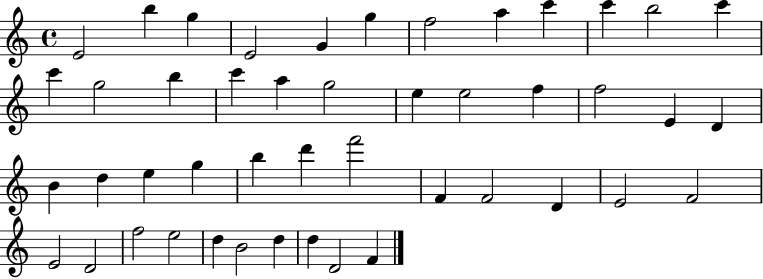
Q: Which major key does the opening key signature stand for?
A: C major